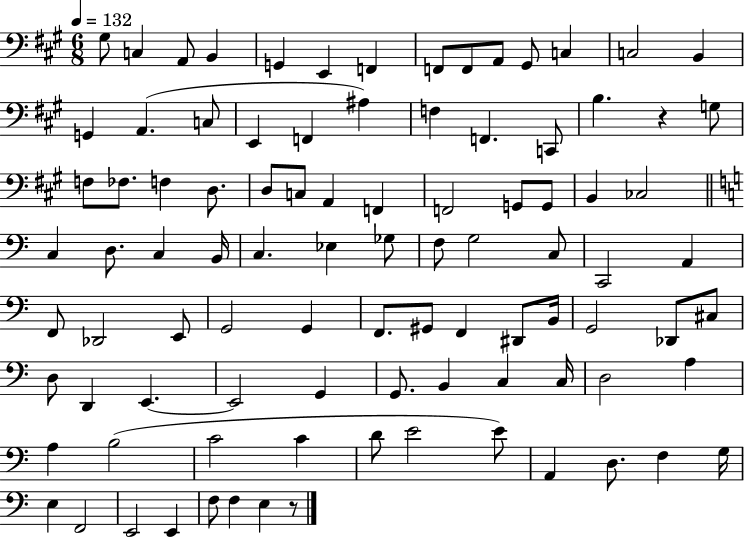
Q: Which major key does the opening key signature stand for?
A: A major